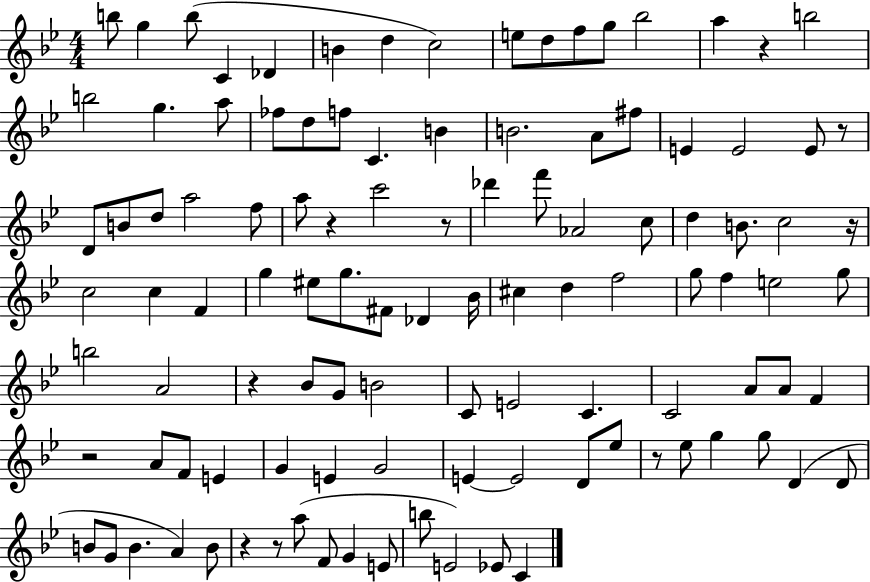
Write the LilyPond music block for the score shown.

{
  \clef treble
  \numericTimeSignature
  \time 4/4
  \key bes \major
  b''8 g''4 b''8( c'4 des'4 | b'4 d''4 c''2) | e''8 d''8 f''8 g''8 bes''2 | a''4 r4 b''2 | \break b''2 g''4. a''8 | fes''8 d''8 f''8 c'4. b'4 | b'2. a'8 fis''8 | e'4 e'2 e'8 r8 | \break d'8 b'8 d''8 a''2 f''8 | a''8 r4 c'''2 r8 | des'''4 f'''8 aes'2 c''8 | d''4 b'8. c''2 r16 | \break c''2 c''4 f'4 | g''4 eis''8 g''8. fis'8 des'4 bes'16 | cis''4 d''4 f''2 | g''8 f''4 e''2 g''8 | \break b''2 a'2 | r4 bes'8 g'8 b'2 | c'8 e'2 c'4. | c'2 a'8 a'8 f'4 | \break r2 a'8 f'8 e'4 | g'4 e'4 g'2 | e'4~ e'2 d'8 ees''8 | r8 ees''8 g''4 g''8 d'4( d'8 | \break b'8 g'8 b'4. a'4) b'8 | r4 r8 a''8( f'8 g'4 e'8 | b''8 e'2) ees'8 c'4 | \bar "|."
}